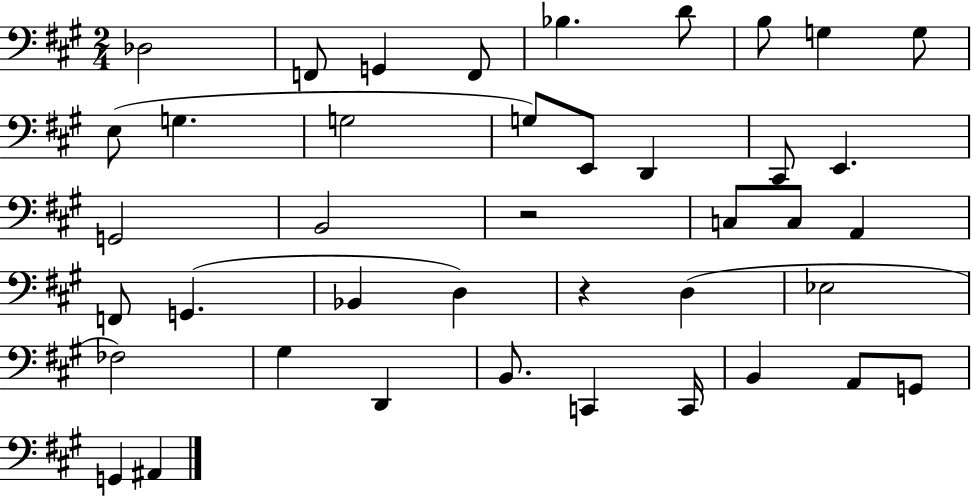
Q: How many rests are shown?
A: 2